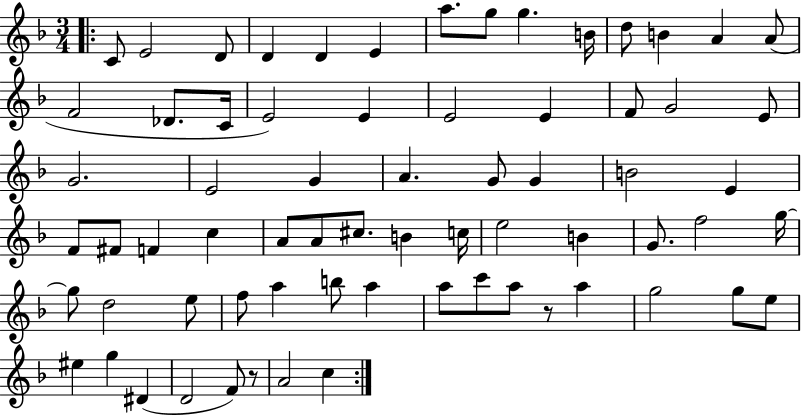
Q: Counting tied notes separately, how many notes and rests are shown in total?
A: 69